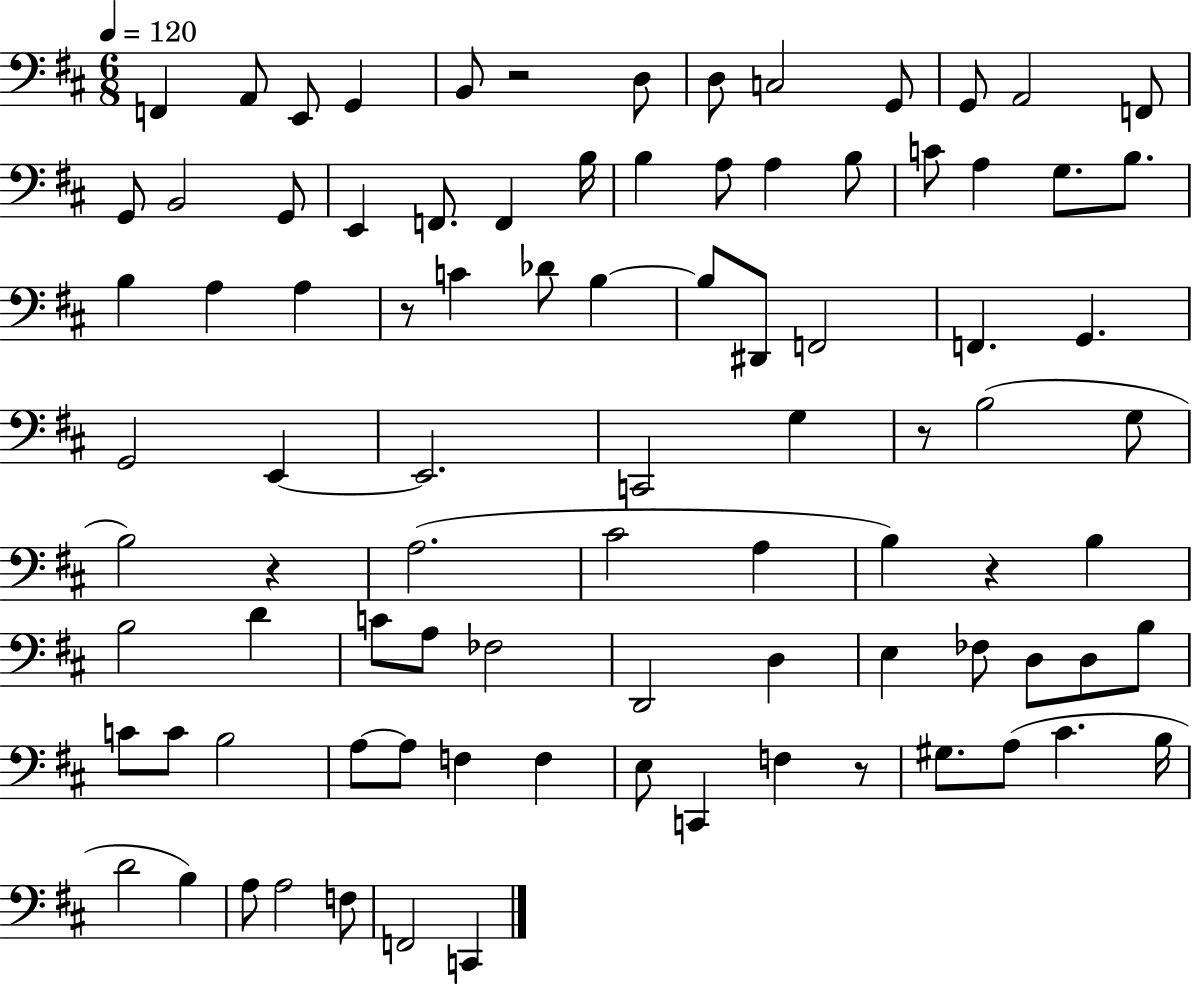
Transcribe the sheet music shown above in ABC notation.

X:1
T:
M:6/8
L:1/8
Q:1/4=120
K:D clef=bass
=F,,2 A,, E,, G,,2 | B,, z4 D, | D, =C,4 G,, | G,, A,,4 =F,, |
G,, B,,4 G,, | E,,2 =F,,3/2 =F,,2 B,/2 | B,2 A, A,2 B, | =C A,2 G,3/2 B,3/2 |
B,2 A,2 A,2 | z =C2 _D B,2- | B, ^D,, =F,,4 | =F,,3 G,,3 |
G,,4 E,,2- | E,,6 | =C,,4 G,2 | z (B,4 G, |
B,4) z2 | (A,6 | C4 A,2 | B,2) z2 B,2 |
B,4 D2 | =C A, _F,4 | D,,4 D,2 | E,2 _F, D, D, B, |
=C =C B,4 | A,- A, =F,2 =F,2 | E, =C,,2 =F,2 z | ^G,3/2 (A, C3 B,/2 |
D4 B,2) | A, A,4 =F, | =F,,4 =C,,2 |]